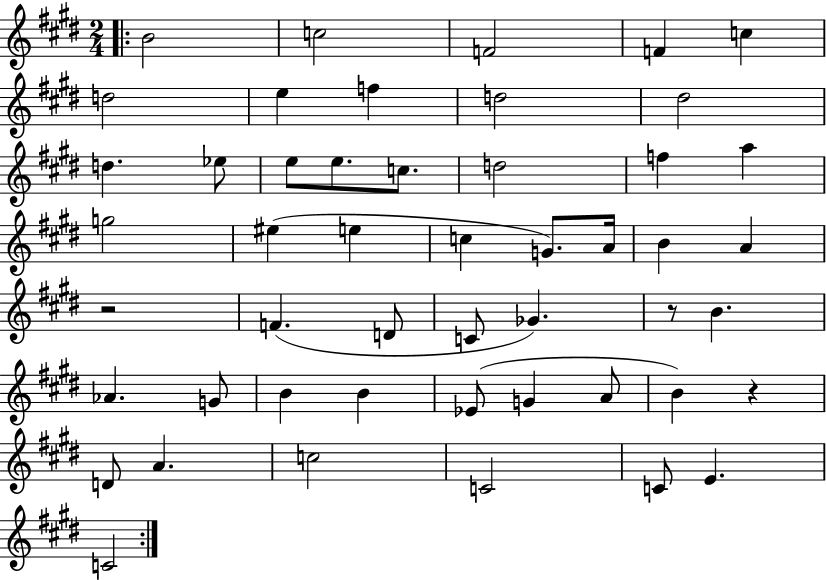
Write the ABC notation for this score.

X:1
T:
M:2/4
L:1/8
K:E
|: B4 | =c4 | =F4 | =F2 =c2 |
=d4 | e2 =f2 | =d4 | d4 |
=d3 _e | e e3/2 =c3/2 | =d4 | =f2 a2 |
=g4 | (^e2 =e2 | =c2 =G3/2) A/2 | B2 A2 |
z4 | (=F3 =D | =C _G3) | z B3 |
_A3 =G | B2 B2 | (_E =G2 A | B2) z2 |
=D A3 | =c4 | =C4 | =C E3 |
=C4 :|